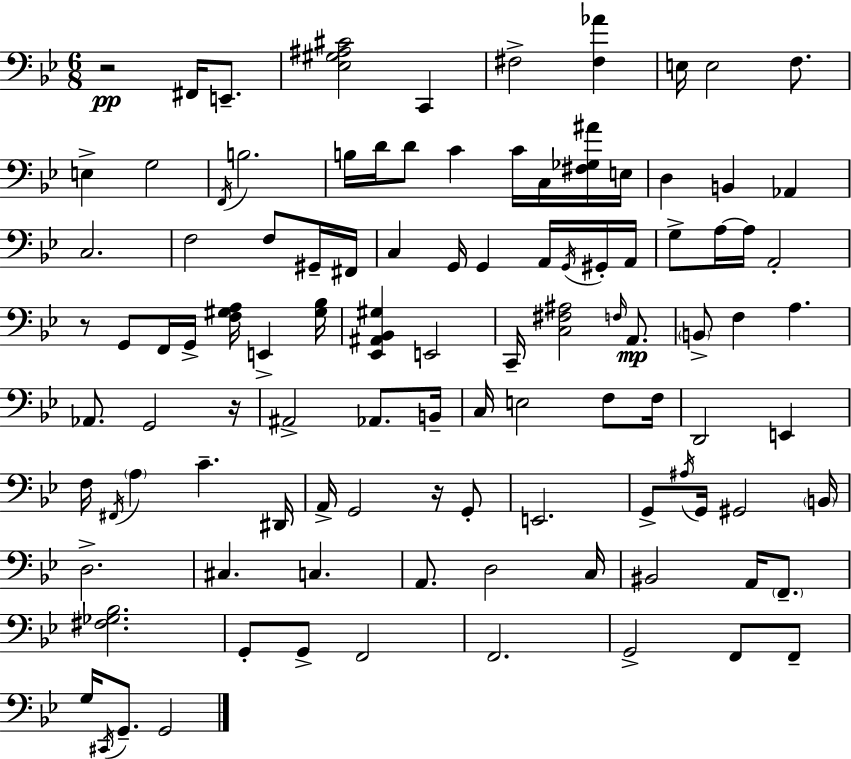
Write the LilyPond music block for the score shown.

{
  \clef bass
  \numericTimeSignature
  \time 6/8
  \key g \minor
  r2\pp fis,16 e,8.-- | <ees gis ais cis'>2 c,4 | fis2-> <fis aes'>4 | e16 e2 f8. | \break e4-> g2 | \acciaccatura { f,16 } b2. | b16 d'16 d'8 c'4 c'16 c16 <fis ges ais'>16 e16 | d4 b,4 aes,4 | \break c2. | f2 f8 gis,16-- fis,16 | c4 g,16 g,4 a,16 \acciaccatura { g,16 } gis,16-. a,16 | g8-> a16~ a16 a,2-. | \break r8 g,8 f,16 g,16-> <f gis a>16 e,4-> <gis bes>16 | <ees, ais, bes, gis>4 e,2 | c,16-- <c fis ais>2 \grace { f16 }\mp a,8. | \parenthesize b,8-> f4 a4. | \break aes,8. g,2 r16 | ais,2-> aes,8. b,16-- | c16 e2 f8 f16 | d,2 e,4 | \break f16 \acciaccatura { fis,16 } \parenthesize a4 c'4.-- dis,16 | a,16-> g,2 r16 g,8-. | e,2. | g,8-> \acciaccatura { ais16 } g,16 gis,2 \parenthesize b,16 | \break d2.-> | cis4. c4. | a,8. d2 c16 | bis,2 a,16 \parenthesize f,8.-- | \break <fis ges bes>2. | g,8-. g,8-> f,2 | f,2. | g,2-> f,8 f,8-- | \break g16 \acciaccatura { cis,16 } g,8.-- g,2 | \bar "|."
}